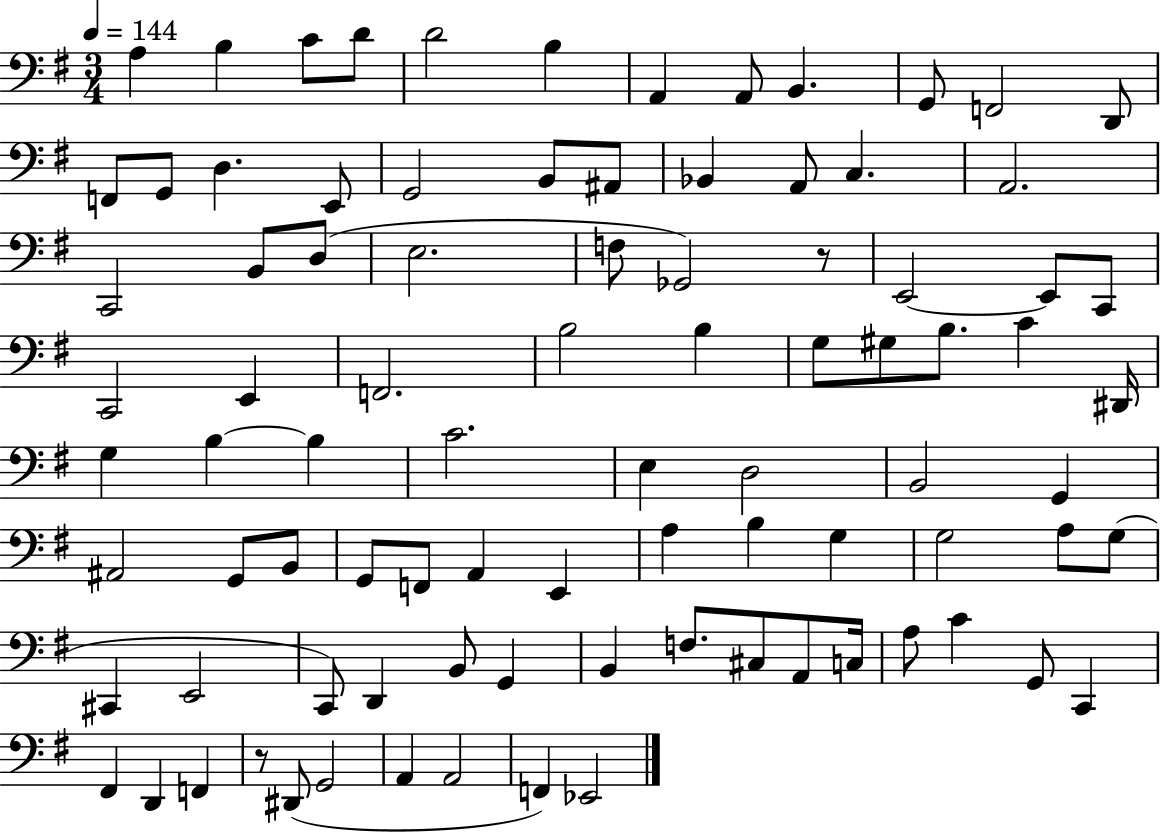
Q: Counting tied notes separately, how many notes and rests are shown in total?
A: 89